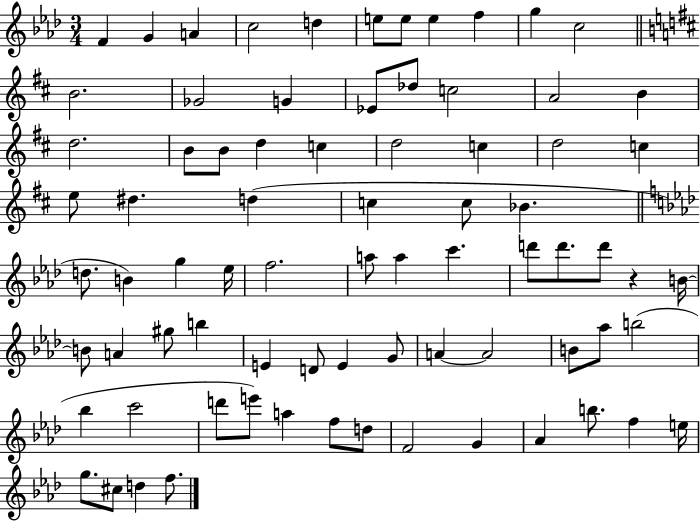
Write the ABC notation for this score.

X:1
T:
M:3/4
L:1/8
K:Ab
F2 G2 =A2 | c4 =d2 | =e =e =e2 f2 | g2 c4 ||
K:D
B6 | _G4 =G2 | _E _d =c4 | A4 B2 |
d6 | B B d2 =c2 | d4 =c2 | d4 =c2 |
e ^d3 (=d2 | =c2 =c _B3 ||
K:Fm
=d3/2 =B2) g2 e/2 | f6 | =a =a2 c'3 | =d' =d'3/2 =d' z2 =B/2- |
=B =A2 ^g =b2 | =E2 =D =E2 G | =A2- =A4 | =B a (=b4 |
b2 c'4 | =d' =e') =a2 f =d | F4 G2 | A2 =b3/2 f2 =e/2 |
g3/2 ^c =d2 f3/2 |]